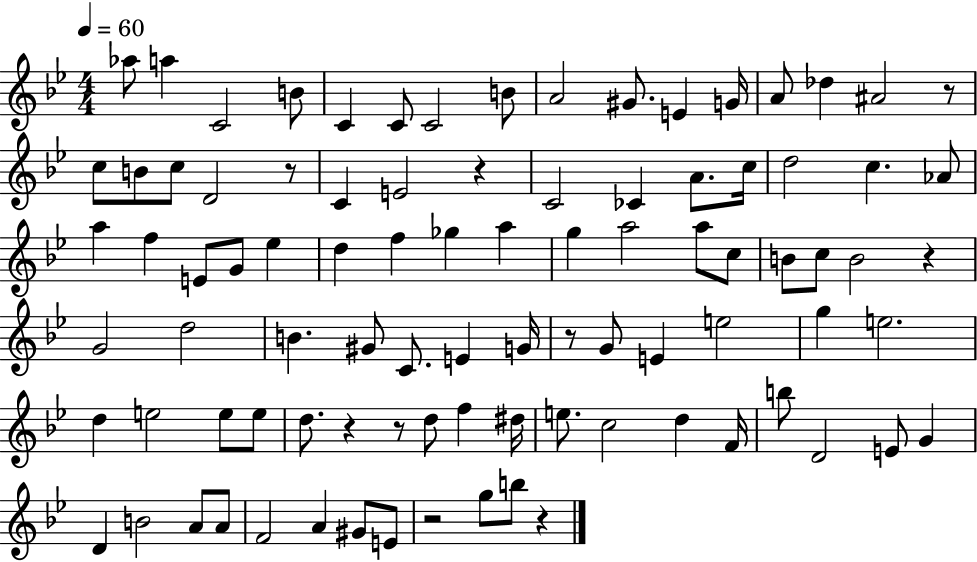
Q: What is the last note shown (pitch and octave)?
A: B5